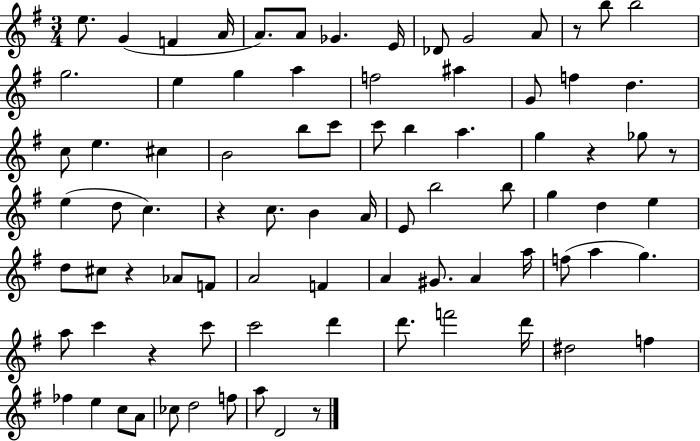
{
  \clef treble
  \numericTimeSignature
  \time 3/4
  \key g \major
  e''8. g'4( f'4 a'16 | a'8.) a'8 ges'4. e'16 | des'8 g'2 a'8 | r8 b''8 b''2 | \break g''2. | e''4 g''4 a''4 | f''2 ais''4 | g'8 f''4 d''4. | \break c''8 e''4. cis''4 | b'2 b''8 c'''8 | c'''8 b''4 a''4. | g''4 r4 ges''8 r8 | \break e''4( d''8 c''4.) | r4 c''8. b'4 a'16 | e'8 b''2 b''8 | g''4 d''4 e''4 | \break d''8 cis''8 r4 aes'8 f'8 | a'2 f'4 | a'4 gis'8. a'4 a''16 | f''8( a''4 g''4.) | \break a''8 c'''4 r4 c'''8 | c'''2 d'''4 | d'''8. f'''2 d'''16 | dis''2 f''4 | \break fes''4 e''4 c''8 a'8 | ces''8 d''2 f''8 | a''8 d'2 r8 | \bar "|."
}